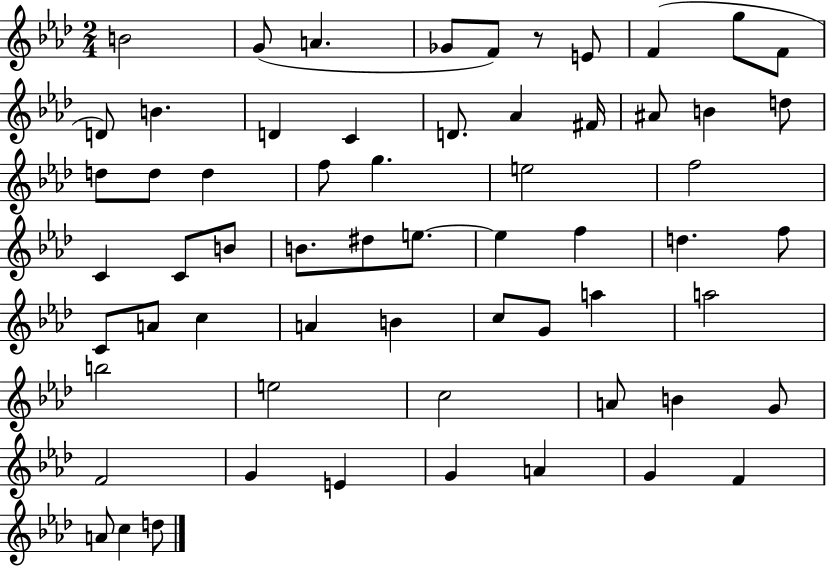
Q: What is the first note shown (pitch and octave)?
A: B4